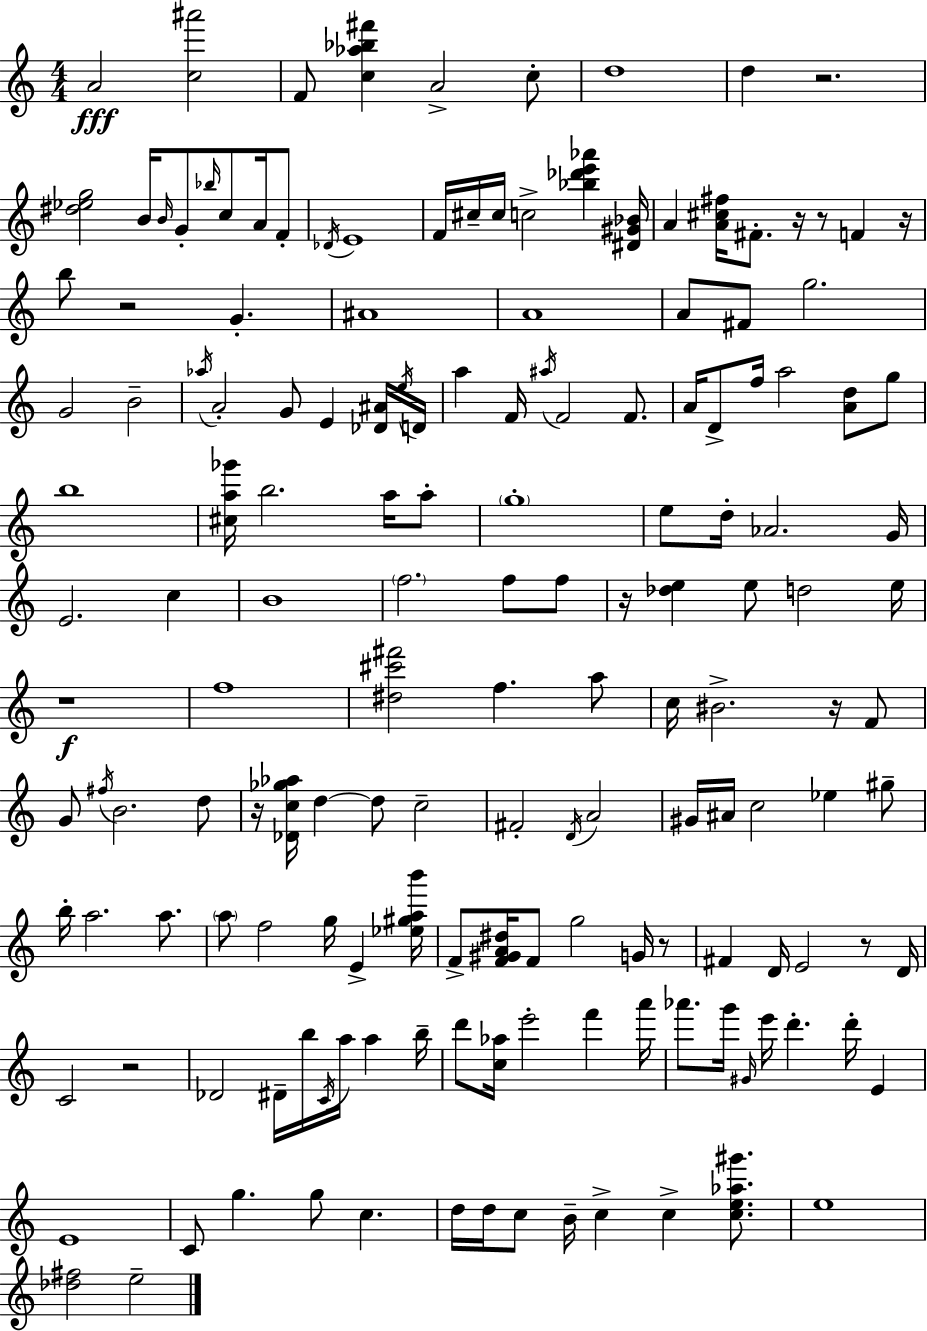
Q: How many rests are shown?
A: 12